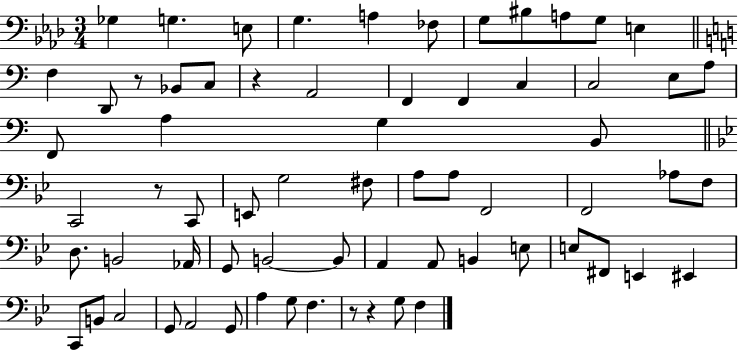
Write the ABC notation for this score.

X:1
T:
M:3/4
L:1/8
K:Ab clef=bass
_G,2 =G,3 =E, | G,3 =A,2 _F, | G, ^B, =A, G, =E,2 ||
K:Am clef=bass
F,2 D,, z _B,, C, | z2 A,,4 | F,,2 F,,2 C,2 | C,4 E, A, |
F,, A,2 G,2 B,, ||
K:Bb clef=bass
C,,4 z C,, | =E,, G,4 ^F, | A, A, F,,4 | F,,4 _A, F, |
D,3/2 =B,,4 _A,,/2 | G,, =B,,4- =B,, | A,,2 A,, =B,,2 =E, | =E, ^F,, =E,,2 ^E,,2 |
C,, =B,, C,4 | G,, A,,4 G,, | A,2 G, F,3 | z z2 G, F,2 |]